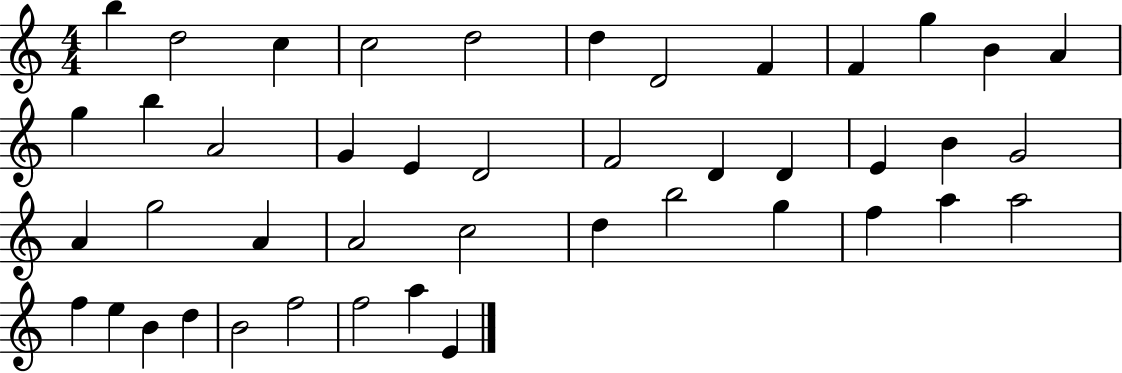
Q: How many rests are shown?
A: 0